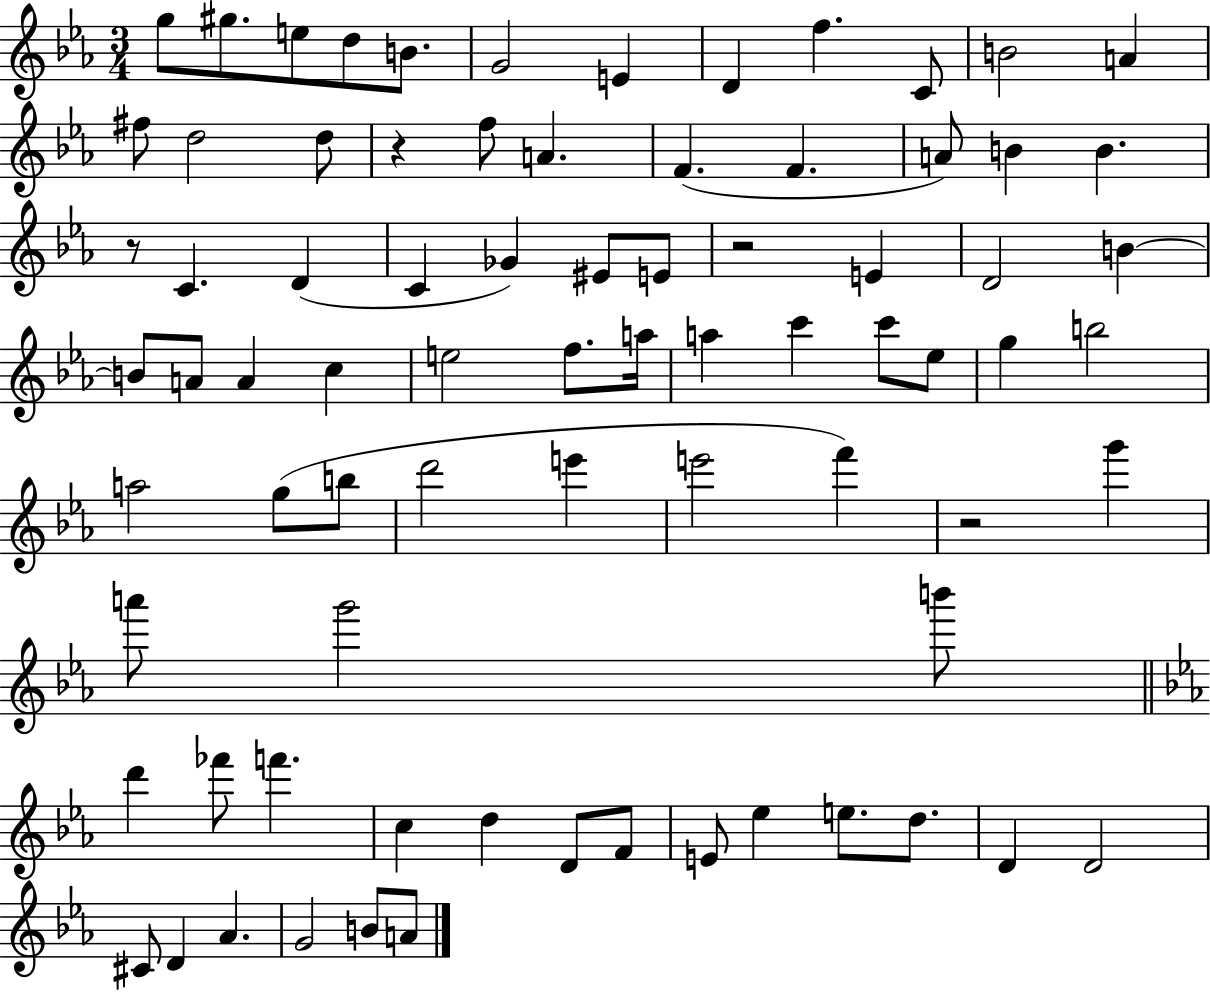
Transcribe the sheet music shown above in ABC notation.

X:1
T:
M:3/4
L:1/8
K:Eb
g ^g3/2 =e d =B3/2 | G4 =E2 | D2 f3 C | =B4 =A2 |
^f d4 d | z2 f =A3 | (F3 F3 | =A) =B2 =B3 |
z C3 (D2 | C2 _G2) ^E =E | z4 =E2 | D4 =B2- |
=B =A =A2 c2 | =e4 f3/2 =a/2 | =a2 c'2 c' e | g2 =b4 |
=a4 (g =b | d'4 =e'2 | =e'4 f'2) | z4 g'2 |
=a' g'4 =b' ||
K:Eb
d'2 _f' =f'3 | c2 d2 D F | =E _e2 =e3/2 d3/2 | D2 D4 |
^C D2 A3 | G4 =B =A |]